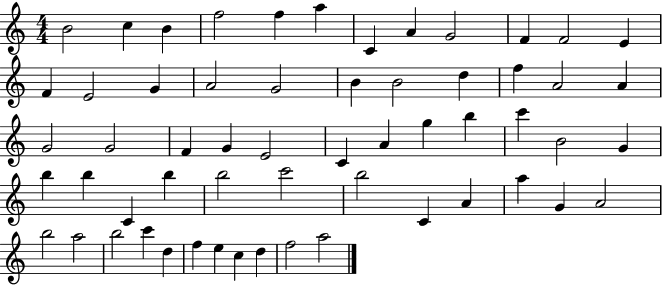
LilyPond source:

{
  \clef treble
  \numericTimeSignature
  \time 4/4
  \key c \major
  b'2 c''4 b'4 | f''2 f''4 a''4 | c'4 a'4 g'2 | f'4 f'2 e'4 | \break f'4 e'2 g'4 | a'2 g'2 | b'4 b'2 d''4 | f''4 a'2 a'4 | \break g'2 g'2 | f'4 g'4 e'2 | c'4 a'4 g''4 b''4 | c'''4 b'2 g'4 | \break b''4 b''4 c'4 b''4 | b''2 c'''2 | b''2 c'4 a'4 | a''4 g'4 a'2 | \break b''2 a''2 | b''2 c'''4 d''4 | f''4 e''4 c''4 d''4 | f''2 a''2 | \break \bar "|."
}